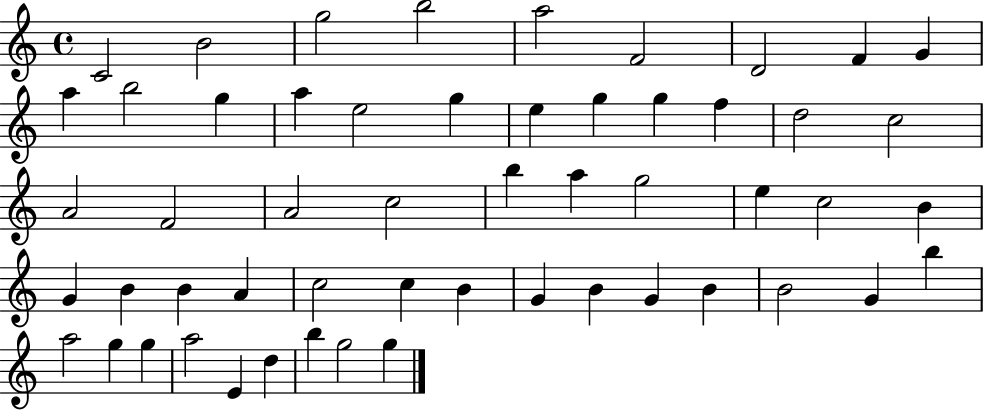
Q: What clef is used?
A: treble